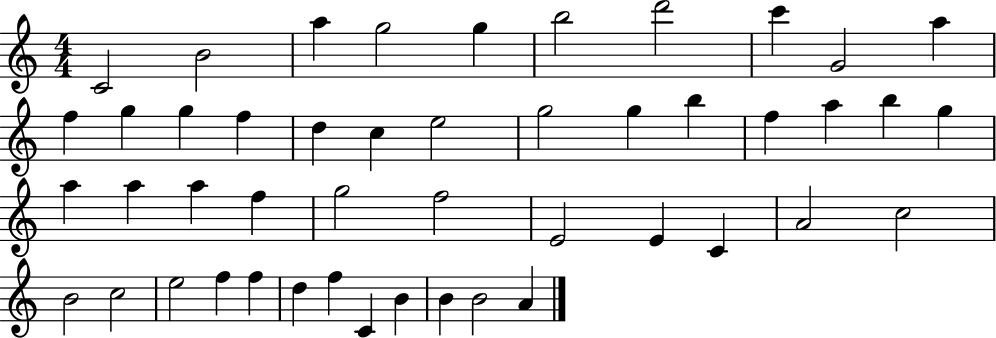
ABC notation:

X:1
T:
M:4/4
L:1/8
K:C
C4 B4 | a2 g4 g2 | b4 d'4 | c'2 G4 a2 |
f2 g2 g2 f2 | d2 c2 e4 | g4 g2 b2 | f2 a2 b2 g2 |
a2 a2 a2 f2 | g4 f4 | E4 E2 C2 | A4 c4 |
B4 c4 | e4 f2 f2 | d2 f2 C2 B2 | B2 B4 A2 |]